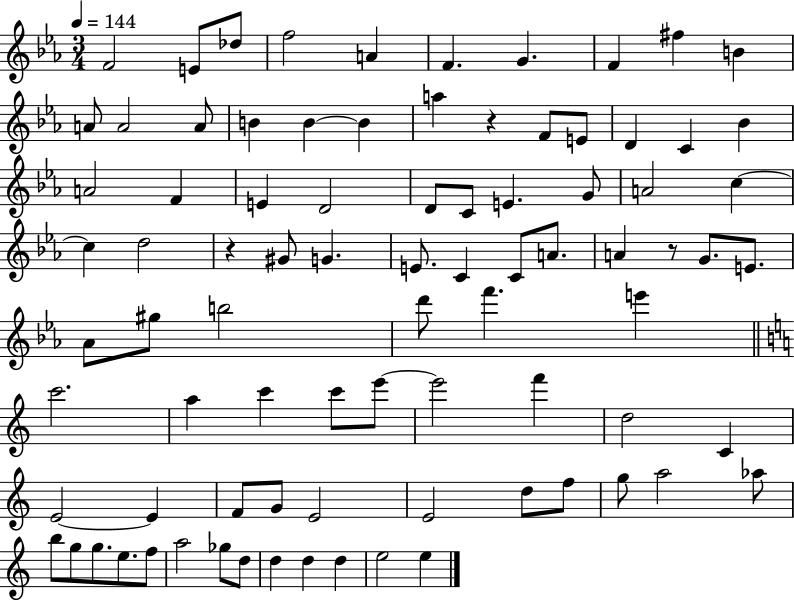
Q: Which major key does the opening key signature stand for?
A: Eb major